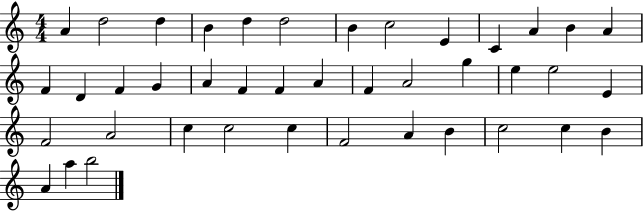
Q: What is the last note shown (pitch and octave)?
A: B5